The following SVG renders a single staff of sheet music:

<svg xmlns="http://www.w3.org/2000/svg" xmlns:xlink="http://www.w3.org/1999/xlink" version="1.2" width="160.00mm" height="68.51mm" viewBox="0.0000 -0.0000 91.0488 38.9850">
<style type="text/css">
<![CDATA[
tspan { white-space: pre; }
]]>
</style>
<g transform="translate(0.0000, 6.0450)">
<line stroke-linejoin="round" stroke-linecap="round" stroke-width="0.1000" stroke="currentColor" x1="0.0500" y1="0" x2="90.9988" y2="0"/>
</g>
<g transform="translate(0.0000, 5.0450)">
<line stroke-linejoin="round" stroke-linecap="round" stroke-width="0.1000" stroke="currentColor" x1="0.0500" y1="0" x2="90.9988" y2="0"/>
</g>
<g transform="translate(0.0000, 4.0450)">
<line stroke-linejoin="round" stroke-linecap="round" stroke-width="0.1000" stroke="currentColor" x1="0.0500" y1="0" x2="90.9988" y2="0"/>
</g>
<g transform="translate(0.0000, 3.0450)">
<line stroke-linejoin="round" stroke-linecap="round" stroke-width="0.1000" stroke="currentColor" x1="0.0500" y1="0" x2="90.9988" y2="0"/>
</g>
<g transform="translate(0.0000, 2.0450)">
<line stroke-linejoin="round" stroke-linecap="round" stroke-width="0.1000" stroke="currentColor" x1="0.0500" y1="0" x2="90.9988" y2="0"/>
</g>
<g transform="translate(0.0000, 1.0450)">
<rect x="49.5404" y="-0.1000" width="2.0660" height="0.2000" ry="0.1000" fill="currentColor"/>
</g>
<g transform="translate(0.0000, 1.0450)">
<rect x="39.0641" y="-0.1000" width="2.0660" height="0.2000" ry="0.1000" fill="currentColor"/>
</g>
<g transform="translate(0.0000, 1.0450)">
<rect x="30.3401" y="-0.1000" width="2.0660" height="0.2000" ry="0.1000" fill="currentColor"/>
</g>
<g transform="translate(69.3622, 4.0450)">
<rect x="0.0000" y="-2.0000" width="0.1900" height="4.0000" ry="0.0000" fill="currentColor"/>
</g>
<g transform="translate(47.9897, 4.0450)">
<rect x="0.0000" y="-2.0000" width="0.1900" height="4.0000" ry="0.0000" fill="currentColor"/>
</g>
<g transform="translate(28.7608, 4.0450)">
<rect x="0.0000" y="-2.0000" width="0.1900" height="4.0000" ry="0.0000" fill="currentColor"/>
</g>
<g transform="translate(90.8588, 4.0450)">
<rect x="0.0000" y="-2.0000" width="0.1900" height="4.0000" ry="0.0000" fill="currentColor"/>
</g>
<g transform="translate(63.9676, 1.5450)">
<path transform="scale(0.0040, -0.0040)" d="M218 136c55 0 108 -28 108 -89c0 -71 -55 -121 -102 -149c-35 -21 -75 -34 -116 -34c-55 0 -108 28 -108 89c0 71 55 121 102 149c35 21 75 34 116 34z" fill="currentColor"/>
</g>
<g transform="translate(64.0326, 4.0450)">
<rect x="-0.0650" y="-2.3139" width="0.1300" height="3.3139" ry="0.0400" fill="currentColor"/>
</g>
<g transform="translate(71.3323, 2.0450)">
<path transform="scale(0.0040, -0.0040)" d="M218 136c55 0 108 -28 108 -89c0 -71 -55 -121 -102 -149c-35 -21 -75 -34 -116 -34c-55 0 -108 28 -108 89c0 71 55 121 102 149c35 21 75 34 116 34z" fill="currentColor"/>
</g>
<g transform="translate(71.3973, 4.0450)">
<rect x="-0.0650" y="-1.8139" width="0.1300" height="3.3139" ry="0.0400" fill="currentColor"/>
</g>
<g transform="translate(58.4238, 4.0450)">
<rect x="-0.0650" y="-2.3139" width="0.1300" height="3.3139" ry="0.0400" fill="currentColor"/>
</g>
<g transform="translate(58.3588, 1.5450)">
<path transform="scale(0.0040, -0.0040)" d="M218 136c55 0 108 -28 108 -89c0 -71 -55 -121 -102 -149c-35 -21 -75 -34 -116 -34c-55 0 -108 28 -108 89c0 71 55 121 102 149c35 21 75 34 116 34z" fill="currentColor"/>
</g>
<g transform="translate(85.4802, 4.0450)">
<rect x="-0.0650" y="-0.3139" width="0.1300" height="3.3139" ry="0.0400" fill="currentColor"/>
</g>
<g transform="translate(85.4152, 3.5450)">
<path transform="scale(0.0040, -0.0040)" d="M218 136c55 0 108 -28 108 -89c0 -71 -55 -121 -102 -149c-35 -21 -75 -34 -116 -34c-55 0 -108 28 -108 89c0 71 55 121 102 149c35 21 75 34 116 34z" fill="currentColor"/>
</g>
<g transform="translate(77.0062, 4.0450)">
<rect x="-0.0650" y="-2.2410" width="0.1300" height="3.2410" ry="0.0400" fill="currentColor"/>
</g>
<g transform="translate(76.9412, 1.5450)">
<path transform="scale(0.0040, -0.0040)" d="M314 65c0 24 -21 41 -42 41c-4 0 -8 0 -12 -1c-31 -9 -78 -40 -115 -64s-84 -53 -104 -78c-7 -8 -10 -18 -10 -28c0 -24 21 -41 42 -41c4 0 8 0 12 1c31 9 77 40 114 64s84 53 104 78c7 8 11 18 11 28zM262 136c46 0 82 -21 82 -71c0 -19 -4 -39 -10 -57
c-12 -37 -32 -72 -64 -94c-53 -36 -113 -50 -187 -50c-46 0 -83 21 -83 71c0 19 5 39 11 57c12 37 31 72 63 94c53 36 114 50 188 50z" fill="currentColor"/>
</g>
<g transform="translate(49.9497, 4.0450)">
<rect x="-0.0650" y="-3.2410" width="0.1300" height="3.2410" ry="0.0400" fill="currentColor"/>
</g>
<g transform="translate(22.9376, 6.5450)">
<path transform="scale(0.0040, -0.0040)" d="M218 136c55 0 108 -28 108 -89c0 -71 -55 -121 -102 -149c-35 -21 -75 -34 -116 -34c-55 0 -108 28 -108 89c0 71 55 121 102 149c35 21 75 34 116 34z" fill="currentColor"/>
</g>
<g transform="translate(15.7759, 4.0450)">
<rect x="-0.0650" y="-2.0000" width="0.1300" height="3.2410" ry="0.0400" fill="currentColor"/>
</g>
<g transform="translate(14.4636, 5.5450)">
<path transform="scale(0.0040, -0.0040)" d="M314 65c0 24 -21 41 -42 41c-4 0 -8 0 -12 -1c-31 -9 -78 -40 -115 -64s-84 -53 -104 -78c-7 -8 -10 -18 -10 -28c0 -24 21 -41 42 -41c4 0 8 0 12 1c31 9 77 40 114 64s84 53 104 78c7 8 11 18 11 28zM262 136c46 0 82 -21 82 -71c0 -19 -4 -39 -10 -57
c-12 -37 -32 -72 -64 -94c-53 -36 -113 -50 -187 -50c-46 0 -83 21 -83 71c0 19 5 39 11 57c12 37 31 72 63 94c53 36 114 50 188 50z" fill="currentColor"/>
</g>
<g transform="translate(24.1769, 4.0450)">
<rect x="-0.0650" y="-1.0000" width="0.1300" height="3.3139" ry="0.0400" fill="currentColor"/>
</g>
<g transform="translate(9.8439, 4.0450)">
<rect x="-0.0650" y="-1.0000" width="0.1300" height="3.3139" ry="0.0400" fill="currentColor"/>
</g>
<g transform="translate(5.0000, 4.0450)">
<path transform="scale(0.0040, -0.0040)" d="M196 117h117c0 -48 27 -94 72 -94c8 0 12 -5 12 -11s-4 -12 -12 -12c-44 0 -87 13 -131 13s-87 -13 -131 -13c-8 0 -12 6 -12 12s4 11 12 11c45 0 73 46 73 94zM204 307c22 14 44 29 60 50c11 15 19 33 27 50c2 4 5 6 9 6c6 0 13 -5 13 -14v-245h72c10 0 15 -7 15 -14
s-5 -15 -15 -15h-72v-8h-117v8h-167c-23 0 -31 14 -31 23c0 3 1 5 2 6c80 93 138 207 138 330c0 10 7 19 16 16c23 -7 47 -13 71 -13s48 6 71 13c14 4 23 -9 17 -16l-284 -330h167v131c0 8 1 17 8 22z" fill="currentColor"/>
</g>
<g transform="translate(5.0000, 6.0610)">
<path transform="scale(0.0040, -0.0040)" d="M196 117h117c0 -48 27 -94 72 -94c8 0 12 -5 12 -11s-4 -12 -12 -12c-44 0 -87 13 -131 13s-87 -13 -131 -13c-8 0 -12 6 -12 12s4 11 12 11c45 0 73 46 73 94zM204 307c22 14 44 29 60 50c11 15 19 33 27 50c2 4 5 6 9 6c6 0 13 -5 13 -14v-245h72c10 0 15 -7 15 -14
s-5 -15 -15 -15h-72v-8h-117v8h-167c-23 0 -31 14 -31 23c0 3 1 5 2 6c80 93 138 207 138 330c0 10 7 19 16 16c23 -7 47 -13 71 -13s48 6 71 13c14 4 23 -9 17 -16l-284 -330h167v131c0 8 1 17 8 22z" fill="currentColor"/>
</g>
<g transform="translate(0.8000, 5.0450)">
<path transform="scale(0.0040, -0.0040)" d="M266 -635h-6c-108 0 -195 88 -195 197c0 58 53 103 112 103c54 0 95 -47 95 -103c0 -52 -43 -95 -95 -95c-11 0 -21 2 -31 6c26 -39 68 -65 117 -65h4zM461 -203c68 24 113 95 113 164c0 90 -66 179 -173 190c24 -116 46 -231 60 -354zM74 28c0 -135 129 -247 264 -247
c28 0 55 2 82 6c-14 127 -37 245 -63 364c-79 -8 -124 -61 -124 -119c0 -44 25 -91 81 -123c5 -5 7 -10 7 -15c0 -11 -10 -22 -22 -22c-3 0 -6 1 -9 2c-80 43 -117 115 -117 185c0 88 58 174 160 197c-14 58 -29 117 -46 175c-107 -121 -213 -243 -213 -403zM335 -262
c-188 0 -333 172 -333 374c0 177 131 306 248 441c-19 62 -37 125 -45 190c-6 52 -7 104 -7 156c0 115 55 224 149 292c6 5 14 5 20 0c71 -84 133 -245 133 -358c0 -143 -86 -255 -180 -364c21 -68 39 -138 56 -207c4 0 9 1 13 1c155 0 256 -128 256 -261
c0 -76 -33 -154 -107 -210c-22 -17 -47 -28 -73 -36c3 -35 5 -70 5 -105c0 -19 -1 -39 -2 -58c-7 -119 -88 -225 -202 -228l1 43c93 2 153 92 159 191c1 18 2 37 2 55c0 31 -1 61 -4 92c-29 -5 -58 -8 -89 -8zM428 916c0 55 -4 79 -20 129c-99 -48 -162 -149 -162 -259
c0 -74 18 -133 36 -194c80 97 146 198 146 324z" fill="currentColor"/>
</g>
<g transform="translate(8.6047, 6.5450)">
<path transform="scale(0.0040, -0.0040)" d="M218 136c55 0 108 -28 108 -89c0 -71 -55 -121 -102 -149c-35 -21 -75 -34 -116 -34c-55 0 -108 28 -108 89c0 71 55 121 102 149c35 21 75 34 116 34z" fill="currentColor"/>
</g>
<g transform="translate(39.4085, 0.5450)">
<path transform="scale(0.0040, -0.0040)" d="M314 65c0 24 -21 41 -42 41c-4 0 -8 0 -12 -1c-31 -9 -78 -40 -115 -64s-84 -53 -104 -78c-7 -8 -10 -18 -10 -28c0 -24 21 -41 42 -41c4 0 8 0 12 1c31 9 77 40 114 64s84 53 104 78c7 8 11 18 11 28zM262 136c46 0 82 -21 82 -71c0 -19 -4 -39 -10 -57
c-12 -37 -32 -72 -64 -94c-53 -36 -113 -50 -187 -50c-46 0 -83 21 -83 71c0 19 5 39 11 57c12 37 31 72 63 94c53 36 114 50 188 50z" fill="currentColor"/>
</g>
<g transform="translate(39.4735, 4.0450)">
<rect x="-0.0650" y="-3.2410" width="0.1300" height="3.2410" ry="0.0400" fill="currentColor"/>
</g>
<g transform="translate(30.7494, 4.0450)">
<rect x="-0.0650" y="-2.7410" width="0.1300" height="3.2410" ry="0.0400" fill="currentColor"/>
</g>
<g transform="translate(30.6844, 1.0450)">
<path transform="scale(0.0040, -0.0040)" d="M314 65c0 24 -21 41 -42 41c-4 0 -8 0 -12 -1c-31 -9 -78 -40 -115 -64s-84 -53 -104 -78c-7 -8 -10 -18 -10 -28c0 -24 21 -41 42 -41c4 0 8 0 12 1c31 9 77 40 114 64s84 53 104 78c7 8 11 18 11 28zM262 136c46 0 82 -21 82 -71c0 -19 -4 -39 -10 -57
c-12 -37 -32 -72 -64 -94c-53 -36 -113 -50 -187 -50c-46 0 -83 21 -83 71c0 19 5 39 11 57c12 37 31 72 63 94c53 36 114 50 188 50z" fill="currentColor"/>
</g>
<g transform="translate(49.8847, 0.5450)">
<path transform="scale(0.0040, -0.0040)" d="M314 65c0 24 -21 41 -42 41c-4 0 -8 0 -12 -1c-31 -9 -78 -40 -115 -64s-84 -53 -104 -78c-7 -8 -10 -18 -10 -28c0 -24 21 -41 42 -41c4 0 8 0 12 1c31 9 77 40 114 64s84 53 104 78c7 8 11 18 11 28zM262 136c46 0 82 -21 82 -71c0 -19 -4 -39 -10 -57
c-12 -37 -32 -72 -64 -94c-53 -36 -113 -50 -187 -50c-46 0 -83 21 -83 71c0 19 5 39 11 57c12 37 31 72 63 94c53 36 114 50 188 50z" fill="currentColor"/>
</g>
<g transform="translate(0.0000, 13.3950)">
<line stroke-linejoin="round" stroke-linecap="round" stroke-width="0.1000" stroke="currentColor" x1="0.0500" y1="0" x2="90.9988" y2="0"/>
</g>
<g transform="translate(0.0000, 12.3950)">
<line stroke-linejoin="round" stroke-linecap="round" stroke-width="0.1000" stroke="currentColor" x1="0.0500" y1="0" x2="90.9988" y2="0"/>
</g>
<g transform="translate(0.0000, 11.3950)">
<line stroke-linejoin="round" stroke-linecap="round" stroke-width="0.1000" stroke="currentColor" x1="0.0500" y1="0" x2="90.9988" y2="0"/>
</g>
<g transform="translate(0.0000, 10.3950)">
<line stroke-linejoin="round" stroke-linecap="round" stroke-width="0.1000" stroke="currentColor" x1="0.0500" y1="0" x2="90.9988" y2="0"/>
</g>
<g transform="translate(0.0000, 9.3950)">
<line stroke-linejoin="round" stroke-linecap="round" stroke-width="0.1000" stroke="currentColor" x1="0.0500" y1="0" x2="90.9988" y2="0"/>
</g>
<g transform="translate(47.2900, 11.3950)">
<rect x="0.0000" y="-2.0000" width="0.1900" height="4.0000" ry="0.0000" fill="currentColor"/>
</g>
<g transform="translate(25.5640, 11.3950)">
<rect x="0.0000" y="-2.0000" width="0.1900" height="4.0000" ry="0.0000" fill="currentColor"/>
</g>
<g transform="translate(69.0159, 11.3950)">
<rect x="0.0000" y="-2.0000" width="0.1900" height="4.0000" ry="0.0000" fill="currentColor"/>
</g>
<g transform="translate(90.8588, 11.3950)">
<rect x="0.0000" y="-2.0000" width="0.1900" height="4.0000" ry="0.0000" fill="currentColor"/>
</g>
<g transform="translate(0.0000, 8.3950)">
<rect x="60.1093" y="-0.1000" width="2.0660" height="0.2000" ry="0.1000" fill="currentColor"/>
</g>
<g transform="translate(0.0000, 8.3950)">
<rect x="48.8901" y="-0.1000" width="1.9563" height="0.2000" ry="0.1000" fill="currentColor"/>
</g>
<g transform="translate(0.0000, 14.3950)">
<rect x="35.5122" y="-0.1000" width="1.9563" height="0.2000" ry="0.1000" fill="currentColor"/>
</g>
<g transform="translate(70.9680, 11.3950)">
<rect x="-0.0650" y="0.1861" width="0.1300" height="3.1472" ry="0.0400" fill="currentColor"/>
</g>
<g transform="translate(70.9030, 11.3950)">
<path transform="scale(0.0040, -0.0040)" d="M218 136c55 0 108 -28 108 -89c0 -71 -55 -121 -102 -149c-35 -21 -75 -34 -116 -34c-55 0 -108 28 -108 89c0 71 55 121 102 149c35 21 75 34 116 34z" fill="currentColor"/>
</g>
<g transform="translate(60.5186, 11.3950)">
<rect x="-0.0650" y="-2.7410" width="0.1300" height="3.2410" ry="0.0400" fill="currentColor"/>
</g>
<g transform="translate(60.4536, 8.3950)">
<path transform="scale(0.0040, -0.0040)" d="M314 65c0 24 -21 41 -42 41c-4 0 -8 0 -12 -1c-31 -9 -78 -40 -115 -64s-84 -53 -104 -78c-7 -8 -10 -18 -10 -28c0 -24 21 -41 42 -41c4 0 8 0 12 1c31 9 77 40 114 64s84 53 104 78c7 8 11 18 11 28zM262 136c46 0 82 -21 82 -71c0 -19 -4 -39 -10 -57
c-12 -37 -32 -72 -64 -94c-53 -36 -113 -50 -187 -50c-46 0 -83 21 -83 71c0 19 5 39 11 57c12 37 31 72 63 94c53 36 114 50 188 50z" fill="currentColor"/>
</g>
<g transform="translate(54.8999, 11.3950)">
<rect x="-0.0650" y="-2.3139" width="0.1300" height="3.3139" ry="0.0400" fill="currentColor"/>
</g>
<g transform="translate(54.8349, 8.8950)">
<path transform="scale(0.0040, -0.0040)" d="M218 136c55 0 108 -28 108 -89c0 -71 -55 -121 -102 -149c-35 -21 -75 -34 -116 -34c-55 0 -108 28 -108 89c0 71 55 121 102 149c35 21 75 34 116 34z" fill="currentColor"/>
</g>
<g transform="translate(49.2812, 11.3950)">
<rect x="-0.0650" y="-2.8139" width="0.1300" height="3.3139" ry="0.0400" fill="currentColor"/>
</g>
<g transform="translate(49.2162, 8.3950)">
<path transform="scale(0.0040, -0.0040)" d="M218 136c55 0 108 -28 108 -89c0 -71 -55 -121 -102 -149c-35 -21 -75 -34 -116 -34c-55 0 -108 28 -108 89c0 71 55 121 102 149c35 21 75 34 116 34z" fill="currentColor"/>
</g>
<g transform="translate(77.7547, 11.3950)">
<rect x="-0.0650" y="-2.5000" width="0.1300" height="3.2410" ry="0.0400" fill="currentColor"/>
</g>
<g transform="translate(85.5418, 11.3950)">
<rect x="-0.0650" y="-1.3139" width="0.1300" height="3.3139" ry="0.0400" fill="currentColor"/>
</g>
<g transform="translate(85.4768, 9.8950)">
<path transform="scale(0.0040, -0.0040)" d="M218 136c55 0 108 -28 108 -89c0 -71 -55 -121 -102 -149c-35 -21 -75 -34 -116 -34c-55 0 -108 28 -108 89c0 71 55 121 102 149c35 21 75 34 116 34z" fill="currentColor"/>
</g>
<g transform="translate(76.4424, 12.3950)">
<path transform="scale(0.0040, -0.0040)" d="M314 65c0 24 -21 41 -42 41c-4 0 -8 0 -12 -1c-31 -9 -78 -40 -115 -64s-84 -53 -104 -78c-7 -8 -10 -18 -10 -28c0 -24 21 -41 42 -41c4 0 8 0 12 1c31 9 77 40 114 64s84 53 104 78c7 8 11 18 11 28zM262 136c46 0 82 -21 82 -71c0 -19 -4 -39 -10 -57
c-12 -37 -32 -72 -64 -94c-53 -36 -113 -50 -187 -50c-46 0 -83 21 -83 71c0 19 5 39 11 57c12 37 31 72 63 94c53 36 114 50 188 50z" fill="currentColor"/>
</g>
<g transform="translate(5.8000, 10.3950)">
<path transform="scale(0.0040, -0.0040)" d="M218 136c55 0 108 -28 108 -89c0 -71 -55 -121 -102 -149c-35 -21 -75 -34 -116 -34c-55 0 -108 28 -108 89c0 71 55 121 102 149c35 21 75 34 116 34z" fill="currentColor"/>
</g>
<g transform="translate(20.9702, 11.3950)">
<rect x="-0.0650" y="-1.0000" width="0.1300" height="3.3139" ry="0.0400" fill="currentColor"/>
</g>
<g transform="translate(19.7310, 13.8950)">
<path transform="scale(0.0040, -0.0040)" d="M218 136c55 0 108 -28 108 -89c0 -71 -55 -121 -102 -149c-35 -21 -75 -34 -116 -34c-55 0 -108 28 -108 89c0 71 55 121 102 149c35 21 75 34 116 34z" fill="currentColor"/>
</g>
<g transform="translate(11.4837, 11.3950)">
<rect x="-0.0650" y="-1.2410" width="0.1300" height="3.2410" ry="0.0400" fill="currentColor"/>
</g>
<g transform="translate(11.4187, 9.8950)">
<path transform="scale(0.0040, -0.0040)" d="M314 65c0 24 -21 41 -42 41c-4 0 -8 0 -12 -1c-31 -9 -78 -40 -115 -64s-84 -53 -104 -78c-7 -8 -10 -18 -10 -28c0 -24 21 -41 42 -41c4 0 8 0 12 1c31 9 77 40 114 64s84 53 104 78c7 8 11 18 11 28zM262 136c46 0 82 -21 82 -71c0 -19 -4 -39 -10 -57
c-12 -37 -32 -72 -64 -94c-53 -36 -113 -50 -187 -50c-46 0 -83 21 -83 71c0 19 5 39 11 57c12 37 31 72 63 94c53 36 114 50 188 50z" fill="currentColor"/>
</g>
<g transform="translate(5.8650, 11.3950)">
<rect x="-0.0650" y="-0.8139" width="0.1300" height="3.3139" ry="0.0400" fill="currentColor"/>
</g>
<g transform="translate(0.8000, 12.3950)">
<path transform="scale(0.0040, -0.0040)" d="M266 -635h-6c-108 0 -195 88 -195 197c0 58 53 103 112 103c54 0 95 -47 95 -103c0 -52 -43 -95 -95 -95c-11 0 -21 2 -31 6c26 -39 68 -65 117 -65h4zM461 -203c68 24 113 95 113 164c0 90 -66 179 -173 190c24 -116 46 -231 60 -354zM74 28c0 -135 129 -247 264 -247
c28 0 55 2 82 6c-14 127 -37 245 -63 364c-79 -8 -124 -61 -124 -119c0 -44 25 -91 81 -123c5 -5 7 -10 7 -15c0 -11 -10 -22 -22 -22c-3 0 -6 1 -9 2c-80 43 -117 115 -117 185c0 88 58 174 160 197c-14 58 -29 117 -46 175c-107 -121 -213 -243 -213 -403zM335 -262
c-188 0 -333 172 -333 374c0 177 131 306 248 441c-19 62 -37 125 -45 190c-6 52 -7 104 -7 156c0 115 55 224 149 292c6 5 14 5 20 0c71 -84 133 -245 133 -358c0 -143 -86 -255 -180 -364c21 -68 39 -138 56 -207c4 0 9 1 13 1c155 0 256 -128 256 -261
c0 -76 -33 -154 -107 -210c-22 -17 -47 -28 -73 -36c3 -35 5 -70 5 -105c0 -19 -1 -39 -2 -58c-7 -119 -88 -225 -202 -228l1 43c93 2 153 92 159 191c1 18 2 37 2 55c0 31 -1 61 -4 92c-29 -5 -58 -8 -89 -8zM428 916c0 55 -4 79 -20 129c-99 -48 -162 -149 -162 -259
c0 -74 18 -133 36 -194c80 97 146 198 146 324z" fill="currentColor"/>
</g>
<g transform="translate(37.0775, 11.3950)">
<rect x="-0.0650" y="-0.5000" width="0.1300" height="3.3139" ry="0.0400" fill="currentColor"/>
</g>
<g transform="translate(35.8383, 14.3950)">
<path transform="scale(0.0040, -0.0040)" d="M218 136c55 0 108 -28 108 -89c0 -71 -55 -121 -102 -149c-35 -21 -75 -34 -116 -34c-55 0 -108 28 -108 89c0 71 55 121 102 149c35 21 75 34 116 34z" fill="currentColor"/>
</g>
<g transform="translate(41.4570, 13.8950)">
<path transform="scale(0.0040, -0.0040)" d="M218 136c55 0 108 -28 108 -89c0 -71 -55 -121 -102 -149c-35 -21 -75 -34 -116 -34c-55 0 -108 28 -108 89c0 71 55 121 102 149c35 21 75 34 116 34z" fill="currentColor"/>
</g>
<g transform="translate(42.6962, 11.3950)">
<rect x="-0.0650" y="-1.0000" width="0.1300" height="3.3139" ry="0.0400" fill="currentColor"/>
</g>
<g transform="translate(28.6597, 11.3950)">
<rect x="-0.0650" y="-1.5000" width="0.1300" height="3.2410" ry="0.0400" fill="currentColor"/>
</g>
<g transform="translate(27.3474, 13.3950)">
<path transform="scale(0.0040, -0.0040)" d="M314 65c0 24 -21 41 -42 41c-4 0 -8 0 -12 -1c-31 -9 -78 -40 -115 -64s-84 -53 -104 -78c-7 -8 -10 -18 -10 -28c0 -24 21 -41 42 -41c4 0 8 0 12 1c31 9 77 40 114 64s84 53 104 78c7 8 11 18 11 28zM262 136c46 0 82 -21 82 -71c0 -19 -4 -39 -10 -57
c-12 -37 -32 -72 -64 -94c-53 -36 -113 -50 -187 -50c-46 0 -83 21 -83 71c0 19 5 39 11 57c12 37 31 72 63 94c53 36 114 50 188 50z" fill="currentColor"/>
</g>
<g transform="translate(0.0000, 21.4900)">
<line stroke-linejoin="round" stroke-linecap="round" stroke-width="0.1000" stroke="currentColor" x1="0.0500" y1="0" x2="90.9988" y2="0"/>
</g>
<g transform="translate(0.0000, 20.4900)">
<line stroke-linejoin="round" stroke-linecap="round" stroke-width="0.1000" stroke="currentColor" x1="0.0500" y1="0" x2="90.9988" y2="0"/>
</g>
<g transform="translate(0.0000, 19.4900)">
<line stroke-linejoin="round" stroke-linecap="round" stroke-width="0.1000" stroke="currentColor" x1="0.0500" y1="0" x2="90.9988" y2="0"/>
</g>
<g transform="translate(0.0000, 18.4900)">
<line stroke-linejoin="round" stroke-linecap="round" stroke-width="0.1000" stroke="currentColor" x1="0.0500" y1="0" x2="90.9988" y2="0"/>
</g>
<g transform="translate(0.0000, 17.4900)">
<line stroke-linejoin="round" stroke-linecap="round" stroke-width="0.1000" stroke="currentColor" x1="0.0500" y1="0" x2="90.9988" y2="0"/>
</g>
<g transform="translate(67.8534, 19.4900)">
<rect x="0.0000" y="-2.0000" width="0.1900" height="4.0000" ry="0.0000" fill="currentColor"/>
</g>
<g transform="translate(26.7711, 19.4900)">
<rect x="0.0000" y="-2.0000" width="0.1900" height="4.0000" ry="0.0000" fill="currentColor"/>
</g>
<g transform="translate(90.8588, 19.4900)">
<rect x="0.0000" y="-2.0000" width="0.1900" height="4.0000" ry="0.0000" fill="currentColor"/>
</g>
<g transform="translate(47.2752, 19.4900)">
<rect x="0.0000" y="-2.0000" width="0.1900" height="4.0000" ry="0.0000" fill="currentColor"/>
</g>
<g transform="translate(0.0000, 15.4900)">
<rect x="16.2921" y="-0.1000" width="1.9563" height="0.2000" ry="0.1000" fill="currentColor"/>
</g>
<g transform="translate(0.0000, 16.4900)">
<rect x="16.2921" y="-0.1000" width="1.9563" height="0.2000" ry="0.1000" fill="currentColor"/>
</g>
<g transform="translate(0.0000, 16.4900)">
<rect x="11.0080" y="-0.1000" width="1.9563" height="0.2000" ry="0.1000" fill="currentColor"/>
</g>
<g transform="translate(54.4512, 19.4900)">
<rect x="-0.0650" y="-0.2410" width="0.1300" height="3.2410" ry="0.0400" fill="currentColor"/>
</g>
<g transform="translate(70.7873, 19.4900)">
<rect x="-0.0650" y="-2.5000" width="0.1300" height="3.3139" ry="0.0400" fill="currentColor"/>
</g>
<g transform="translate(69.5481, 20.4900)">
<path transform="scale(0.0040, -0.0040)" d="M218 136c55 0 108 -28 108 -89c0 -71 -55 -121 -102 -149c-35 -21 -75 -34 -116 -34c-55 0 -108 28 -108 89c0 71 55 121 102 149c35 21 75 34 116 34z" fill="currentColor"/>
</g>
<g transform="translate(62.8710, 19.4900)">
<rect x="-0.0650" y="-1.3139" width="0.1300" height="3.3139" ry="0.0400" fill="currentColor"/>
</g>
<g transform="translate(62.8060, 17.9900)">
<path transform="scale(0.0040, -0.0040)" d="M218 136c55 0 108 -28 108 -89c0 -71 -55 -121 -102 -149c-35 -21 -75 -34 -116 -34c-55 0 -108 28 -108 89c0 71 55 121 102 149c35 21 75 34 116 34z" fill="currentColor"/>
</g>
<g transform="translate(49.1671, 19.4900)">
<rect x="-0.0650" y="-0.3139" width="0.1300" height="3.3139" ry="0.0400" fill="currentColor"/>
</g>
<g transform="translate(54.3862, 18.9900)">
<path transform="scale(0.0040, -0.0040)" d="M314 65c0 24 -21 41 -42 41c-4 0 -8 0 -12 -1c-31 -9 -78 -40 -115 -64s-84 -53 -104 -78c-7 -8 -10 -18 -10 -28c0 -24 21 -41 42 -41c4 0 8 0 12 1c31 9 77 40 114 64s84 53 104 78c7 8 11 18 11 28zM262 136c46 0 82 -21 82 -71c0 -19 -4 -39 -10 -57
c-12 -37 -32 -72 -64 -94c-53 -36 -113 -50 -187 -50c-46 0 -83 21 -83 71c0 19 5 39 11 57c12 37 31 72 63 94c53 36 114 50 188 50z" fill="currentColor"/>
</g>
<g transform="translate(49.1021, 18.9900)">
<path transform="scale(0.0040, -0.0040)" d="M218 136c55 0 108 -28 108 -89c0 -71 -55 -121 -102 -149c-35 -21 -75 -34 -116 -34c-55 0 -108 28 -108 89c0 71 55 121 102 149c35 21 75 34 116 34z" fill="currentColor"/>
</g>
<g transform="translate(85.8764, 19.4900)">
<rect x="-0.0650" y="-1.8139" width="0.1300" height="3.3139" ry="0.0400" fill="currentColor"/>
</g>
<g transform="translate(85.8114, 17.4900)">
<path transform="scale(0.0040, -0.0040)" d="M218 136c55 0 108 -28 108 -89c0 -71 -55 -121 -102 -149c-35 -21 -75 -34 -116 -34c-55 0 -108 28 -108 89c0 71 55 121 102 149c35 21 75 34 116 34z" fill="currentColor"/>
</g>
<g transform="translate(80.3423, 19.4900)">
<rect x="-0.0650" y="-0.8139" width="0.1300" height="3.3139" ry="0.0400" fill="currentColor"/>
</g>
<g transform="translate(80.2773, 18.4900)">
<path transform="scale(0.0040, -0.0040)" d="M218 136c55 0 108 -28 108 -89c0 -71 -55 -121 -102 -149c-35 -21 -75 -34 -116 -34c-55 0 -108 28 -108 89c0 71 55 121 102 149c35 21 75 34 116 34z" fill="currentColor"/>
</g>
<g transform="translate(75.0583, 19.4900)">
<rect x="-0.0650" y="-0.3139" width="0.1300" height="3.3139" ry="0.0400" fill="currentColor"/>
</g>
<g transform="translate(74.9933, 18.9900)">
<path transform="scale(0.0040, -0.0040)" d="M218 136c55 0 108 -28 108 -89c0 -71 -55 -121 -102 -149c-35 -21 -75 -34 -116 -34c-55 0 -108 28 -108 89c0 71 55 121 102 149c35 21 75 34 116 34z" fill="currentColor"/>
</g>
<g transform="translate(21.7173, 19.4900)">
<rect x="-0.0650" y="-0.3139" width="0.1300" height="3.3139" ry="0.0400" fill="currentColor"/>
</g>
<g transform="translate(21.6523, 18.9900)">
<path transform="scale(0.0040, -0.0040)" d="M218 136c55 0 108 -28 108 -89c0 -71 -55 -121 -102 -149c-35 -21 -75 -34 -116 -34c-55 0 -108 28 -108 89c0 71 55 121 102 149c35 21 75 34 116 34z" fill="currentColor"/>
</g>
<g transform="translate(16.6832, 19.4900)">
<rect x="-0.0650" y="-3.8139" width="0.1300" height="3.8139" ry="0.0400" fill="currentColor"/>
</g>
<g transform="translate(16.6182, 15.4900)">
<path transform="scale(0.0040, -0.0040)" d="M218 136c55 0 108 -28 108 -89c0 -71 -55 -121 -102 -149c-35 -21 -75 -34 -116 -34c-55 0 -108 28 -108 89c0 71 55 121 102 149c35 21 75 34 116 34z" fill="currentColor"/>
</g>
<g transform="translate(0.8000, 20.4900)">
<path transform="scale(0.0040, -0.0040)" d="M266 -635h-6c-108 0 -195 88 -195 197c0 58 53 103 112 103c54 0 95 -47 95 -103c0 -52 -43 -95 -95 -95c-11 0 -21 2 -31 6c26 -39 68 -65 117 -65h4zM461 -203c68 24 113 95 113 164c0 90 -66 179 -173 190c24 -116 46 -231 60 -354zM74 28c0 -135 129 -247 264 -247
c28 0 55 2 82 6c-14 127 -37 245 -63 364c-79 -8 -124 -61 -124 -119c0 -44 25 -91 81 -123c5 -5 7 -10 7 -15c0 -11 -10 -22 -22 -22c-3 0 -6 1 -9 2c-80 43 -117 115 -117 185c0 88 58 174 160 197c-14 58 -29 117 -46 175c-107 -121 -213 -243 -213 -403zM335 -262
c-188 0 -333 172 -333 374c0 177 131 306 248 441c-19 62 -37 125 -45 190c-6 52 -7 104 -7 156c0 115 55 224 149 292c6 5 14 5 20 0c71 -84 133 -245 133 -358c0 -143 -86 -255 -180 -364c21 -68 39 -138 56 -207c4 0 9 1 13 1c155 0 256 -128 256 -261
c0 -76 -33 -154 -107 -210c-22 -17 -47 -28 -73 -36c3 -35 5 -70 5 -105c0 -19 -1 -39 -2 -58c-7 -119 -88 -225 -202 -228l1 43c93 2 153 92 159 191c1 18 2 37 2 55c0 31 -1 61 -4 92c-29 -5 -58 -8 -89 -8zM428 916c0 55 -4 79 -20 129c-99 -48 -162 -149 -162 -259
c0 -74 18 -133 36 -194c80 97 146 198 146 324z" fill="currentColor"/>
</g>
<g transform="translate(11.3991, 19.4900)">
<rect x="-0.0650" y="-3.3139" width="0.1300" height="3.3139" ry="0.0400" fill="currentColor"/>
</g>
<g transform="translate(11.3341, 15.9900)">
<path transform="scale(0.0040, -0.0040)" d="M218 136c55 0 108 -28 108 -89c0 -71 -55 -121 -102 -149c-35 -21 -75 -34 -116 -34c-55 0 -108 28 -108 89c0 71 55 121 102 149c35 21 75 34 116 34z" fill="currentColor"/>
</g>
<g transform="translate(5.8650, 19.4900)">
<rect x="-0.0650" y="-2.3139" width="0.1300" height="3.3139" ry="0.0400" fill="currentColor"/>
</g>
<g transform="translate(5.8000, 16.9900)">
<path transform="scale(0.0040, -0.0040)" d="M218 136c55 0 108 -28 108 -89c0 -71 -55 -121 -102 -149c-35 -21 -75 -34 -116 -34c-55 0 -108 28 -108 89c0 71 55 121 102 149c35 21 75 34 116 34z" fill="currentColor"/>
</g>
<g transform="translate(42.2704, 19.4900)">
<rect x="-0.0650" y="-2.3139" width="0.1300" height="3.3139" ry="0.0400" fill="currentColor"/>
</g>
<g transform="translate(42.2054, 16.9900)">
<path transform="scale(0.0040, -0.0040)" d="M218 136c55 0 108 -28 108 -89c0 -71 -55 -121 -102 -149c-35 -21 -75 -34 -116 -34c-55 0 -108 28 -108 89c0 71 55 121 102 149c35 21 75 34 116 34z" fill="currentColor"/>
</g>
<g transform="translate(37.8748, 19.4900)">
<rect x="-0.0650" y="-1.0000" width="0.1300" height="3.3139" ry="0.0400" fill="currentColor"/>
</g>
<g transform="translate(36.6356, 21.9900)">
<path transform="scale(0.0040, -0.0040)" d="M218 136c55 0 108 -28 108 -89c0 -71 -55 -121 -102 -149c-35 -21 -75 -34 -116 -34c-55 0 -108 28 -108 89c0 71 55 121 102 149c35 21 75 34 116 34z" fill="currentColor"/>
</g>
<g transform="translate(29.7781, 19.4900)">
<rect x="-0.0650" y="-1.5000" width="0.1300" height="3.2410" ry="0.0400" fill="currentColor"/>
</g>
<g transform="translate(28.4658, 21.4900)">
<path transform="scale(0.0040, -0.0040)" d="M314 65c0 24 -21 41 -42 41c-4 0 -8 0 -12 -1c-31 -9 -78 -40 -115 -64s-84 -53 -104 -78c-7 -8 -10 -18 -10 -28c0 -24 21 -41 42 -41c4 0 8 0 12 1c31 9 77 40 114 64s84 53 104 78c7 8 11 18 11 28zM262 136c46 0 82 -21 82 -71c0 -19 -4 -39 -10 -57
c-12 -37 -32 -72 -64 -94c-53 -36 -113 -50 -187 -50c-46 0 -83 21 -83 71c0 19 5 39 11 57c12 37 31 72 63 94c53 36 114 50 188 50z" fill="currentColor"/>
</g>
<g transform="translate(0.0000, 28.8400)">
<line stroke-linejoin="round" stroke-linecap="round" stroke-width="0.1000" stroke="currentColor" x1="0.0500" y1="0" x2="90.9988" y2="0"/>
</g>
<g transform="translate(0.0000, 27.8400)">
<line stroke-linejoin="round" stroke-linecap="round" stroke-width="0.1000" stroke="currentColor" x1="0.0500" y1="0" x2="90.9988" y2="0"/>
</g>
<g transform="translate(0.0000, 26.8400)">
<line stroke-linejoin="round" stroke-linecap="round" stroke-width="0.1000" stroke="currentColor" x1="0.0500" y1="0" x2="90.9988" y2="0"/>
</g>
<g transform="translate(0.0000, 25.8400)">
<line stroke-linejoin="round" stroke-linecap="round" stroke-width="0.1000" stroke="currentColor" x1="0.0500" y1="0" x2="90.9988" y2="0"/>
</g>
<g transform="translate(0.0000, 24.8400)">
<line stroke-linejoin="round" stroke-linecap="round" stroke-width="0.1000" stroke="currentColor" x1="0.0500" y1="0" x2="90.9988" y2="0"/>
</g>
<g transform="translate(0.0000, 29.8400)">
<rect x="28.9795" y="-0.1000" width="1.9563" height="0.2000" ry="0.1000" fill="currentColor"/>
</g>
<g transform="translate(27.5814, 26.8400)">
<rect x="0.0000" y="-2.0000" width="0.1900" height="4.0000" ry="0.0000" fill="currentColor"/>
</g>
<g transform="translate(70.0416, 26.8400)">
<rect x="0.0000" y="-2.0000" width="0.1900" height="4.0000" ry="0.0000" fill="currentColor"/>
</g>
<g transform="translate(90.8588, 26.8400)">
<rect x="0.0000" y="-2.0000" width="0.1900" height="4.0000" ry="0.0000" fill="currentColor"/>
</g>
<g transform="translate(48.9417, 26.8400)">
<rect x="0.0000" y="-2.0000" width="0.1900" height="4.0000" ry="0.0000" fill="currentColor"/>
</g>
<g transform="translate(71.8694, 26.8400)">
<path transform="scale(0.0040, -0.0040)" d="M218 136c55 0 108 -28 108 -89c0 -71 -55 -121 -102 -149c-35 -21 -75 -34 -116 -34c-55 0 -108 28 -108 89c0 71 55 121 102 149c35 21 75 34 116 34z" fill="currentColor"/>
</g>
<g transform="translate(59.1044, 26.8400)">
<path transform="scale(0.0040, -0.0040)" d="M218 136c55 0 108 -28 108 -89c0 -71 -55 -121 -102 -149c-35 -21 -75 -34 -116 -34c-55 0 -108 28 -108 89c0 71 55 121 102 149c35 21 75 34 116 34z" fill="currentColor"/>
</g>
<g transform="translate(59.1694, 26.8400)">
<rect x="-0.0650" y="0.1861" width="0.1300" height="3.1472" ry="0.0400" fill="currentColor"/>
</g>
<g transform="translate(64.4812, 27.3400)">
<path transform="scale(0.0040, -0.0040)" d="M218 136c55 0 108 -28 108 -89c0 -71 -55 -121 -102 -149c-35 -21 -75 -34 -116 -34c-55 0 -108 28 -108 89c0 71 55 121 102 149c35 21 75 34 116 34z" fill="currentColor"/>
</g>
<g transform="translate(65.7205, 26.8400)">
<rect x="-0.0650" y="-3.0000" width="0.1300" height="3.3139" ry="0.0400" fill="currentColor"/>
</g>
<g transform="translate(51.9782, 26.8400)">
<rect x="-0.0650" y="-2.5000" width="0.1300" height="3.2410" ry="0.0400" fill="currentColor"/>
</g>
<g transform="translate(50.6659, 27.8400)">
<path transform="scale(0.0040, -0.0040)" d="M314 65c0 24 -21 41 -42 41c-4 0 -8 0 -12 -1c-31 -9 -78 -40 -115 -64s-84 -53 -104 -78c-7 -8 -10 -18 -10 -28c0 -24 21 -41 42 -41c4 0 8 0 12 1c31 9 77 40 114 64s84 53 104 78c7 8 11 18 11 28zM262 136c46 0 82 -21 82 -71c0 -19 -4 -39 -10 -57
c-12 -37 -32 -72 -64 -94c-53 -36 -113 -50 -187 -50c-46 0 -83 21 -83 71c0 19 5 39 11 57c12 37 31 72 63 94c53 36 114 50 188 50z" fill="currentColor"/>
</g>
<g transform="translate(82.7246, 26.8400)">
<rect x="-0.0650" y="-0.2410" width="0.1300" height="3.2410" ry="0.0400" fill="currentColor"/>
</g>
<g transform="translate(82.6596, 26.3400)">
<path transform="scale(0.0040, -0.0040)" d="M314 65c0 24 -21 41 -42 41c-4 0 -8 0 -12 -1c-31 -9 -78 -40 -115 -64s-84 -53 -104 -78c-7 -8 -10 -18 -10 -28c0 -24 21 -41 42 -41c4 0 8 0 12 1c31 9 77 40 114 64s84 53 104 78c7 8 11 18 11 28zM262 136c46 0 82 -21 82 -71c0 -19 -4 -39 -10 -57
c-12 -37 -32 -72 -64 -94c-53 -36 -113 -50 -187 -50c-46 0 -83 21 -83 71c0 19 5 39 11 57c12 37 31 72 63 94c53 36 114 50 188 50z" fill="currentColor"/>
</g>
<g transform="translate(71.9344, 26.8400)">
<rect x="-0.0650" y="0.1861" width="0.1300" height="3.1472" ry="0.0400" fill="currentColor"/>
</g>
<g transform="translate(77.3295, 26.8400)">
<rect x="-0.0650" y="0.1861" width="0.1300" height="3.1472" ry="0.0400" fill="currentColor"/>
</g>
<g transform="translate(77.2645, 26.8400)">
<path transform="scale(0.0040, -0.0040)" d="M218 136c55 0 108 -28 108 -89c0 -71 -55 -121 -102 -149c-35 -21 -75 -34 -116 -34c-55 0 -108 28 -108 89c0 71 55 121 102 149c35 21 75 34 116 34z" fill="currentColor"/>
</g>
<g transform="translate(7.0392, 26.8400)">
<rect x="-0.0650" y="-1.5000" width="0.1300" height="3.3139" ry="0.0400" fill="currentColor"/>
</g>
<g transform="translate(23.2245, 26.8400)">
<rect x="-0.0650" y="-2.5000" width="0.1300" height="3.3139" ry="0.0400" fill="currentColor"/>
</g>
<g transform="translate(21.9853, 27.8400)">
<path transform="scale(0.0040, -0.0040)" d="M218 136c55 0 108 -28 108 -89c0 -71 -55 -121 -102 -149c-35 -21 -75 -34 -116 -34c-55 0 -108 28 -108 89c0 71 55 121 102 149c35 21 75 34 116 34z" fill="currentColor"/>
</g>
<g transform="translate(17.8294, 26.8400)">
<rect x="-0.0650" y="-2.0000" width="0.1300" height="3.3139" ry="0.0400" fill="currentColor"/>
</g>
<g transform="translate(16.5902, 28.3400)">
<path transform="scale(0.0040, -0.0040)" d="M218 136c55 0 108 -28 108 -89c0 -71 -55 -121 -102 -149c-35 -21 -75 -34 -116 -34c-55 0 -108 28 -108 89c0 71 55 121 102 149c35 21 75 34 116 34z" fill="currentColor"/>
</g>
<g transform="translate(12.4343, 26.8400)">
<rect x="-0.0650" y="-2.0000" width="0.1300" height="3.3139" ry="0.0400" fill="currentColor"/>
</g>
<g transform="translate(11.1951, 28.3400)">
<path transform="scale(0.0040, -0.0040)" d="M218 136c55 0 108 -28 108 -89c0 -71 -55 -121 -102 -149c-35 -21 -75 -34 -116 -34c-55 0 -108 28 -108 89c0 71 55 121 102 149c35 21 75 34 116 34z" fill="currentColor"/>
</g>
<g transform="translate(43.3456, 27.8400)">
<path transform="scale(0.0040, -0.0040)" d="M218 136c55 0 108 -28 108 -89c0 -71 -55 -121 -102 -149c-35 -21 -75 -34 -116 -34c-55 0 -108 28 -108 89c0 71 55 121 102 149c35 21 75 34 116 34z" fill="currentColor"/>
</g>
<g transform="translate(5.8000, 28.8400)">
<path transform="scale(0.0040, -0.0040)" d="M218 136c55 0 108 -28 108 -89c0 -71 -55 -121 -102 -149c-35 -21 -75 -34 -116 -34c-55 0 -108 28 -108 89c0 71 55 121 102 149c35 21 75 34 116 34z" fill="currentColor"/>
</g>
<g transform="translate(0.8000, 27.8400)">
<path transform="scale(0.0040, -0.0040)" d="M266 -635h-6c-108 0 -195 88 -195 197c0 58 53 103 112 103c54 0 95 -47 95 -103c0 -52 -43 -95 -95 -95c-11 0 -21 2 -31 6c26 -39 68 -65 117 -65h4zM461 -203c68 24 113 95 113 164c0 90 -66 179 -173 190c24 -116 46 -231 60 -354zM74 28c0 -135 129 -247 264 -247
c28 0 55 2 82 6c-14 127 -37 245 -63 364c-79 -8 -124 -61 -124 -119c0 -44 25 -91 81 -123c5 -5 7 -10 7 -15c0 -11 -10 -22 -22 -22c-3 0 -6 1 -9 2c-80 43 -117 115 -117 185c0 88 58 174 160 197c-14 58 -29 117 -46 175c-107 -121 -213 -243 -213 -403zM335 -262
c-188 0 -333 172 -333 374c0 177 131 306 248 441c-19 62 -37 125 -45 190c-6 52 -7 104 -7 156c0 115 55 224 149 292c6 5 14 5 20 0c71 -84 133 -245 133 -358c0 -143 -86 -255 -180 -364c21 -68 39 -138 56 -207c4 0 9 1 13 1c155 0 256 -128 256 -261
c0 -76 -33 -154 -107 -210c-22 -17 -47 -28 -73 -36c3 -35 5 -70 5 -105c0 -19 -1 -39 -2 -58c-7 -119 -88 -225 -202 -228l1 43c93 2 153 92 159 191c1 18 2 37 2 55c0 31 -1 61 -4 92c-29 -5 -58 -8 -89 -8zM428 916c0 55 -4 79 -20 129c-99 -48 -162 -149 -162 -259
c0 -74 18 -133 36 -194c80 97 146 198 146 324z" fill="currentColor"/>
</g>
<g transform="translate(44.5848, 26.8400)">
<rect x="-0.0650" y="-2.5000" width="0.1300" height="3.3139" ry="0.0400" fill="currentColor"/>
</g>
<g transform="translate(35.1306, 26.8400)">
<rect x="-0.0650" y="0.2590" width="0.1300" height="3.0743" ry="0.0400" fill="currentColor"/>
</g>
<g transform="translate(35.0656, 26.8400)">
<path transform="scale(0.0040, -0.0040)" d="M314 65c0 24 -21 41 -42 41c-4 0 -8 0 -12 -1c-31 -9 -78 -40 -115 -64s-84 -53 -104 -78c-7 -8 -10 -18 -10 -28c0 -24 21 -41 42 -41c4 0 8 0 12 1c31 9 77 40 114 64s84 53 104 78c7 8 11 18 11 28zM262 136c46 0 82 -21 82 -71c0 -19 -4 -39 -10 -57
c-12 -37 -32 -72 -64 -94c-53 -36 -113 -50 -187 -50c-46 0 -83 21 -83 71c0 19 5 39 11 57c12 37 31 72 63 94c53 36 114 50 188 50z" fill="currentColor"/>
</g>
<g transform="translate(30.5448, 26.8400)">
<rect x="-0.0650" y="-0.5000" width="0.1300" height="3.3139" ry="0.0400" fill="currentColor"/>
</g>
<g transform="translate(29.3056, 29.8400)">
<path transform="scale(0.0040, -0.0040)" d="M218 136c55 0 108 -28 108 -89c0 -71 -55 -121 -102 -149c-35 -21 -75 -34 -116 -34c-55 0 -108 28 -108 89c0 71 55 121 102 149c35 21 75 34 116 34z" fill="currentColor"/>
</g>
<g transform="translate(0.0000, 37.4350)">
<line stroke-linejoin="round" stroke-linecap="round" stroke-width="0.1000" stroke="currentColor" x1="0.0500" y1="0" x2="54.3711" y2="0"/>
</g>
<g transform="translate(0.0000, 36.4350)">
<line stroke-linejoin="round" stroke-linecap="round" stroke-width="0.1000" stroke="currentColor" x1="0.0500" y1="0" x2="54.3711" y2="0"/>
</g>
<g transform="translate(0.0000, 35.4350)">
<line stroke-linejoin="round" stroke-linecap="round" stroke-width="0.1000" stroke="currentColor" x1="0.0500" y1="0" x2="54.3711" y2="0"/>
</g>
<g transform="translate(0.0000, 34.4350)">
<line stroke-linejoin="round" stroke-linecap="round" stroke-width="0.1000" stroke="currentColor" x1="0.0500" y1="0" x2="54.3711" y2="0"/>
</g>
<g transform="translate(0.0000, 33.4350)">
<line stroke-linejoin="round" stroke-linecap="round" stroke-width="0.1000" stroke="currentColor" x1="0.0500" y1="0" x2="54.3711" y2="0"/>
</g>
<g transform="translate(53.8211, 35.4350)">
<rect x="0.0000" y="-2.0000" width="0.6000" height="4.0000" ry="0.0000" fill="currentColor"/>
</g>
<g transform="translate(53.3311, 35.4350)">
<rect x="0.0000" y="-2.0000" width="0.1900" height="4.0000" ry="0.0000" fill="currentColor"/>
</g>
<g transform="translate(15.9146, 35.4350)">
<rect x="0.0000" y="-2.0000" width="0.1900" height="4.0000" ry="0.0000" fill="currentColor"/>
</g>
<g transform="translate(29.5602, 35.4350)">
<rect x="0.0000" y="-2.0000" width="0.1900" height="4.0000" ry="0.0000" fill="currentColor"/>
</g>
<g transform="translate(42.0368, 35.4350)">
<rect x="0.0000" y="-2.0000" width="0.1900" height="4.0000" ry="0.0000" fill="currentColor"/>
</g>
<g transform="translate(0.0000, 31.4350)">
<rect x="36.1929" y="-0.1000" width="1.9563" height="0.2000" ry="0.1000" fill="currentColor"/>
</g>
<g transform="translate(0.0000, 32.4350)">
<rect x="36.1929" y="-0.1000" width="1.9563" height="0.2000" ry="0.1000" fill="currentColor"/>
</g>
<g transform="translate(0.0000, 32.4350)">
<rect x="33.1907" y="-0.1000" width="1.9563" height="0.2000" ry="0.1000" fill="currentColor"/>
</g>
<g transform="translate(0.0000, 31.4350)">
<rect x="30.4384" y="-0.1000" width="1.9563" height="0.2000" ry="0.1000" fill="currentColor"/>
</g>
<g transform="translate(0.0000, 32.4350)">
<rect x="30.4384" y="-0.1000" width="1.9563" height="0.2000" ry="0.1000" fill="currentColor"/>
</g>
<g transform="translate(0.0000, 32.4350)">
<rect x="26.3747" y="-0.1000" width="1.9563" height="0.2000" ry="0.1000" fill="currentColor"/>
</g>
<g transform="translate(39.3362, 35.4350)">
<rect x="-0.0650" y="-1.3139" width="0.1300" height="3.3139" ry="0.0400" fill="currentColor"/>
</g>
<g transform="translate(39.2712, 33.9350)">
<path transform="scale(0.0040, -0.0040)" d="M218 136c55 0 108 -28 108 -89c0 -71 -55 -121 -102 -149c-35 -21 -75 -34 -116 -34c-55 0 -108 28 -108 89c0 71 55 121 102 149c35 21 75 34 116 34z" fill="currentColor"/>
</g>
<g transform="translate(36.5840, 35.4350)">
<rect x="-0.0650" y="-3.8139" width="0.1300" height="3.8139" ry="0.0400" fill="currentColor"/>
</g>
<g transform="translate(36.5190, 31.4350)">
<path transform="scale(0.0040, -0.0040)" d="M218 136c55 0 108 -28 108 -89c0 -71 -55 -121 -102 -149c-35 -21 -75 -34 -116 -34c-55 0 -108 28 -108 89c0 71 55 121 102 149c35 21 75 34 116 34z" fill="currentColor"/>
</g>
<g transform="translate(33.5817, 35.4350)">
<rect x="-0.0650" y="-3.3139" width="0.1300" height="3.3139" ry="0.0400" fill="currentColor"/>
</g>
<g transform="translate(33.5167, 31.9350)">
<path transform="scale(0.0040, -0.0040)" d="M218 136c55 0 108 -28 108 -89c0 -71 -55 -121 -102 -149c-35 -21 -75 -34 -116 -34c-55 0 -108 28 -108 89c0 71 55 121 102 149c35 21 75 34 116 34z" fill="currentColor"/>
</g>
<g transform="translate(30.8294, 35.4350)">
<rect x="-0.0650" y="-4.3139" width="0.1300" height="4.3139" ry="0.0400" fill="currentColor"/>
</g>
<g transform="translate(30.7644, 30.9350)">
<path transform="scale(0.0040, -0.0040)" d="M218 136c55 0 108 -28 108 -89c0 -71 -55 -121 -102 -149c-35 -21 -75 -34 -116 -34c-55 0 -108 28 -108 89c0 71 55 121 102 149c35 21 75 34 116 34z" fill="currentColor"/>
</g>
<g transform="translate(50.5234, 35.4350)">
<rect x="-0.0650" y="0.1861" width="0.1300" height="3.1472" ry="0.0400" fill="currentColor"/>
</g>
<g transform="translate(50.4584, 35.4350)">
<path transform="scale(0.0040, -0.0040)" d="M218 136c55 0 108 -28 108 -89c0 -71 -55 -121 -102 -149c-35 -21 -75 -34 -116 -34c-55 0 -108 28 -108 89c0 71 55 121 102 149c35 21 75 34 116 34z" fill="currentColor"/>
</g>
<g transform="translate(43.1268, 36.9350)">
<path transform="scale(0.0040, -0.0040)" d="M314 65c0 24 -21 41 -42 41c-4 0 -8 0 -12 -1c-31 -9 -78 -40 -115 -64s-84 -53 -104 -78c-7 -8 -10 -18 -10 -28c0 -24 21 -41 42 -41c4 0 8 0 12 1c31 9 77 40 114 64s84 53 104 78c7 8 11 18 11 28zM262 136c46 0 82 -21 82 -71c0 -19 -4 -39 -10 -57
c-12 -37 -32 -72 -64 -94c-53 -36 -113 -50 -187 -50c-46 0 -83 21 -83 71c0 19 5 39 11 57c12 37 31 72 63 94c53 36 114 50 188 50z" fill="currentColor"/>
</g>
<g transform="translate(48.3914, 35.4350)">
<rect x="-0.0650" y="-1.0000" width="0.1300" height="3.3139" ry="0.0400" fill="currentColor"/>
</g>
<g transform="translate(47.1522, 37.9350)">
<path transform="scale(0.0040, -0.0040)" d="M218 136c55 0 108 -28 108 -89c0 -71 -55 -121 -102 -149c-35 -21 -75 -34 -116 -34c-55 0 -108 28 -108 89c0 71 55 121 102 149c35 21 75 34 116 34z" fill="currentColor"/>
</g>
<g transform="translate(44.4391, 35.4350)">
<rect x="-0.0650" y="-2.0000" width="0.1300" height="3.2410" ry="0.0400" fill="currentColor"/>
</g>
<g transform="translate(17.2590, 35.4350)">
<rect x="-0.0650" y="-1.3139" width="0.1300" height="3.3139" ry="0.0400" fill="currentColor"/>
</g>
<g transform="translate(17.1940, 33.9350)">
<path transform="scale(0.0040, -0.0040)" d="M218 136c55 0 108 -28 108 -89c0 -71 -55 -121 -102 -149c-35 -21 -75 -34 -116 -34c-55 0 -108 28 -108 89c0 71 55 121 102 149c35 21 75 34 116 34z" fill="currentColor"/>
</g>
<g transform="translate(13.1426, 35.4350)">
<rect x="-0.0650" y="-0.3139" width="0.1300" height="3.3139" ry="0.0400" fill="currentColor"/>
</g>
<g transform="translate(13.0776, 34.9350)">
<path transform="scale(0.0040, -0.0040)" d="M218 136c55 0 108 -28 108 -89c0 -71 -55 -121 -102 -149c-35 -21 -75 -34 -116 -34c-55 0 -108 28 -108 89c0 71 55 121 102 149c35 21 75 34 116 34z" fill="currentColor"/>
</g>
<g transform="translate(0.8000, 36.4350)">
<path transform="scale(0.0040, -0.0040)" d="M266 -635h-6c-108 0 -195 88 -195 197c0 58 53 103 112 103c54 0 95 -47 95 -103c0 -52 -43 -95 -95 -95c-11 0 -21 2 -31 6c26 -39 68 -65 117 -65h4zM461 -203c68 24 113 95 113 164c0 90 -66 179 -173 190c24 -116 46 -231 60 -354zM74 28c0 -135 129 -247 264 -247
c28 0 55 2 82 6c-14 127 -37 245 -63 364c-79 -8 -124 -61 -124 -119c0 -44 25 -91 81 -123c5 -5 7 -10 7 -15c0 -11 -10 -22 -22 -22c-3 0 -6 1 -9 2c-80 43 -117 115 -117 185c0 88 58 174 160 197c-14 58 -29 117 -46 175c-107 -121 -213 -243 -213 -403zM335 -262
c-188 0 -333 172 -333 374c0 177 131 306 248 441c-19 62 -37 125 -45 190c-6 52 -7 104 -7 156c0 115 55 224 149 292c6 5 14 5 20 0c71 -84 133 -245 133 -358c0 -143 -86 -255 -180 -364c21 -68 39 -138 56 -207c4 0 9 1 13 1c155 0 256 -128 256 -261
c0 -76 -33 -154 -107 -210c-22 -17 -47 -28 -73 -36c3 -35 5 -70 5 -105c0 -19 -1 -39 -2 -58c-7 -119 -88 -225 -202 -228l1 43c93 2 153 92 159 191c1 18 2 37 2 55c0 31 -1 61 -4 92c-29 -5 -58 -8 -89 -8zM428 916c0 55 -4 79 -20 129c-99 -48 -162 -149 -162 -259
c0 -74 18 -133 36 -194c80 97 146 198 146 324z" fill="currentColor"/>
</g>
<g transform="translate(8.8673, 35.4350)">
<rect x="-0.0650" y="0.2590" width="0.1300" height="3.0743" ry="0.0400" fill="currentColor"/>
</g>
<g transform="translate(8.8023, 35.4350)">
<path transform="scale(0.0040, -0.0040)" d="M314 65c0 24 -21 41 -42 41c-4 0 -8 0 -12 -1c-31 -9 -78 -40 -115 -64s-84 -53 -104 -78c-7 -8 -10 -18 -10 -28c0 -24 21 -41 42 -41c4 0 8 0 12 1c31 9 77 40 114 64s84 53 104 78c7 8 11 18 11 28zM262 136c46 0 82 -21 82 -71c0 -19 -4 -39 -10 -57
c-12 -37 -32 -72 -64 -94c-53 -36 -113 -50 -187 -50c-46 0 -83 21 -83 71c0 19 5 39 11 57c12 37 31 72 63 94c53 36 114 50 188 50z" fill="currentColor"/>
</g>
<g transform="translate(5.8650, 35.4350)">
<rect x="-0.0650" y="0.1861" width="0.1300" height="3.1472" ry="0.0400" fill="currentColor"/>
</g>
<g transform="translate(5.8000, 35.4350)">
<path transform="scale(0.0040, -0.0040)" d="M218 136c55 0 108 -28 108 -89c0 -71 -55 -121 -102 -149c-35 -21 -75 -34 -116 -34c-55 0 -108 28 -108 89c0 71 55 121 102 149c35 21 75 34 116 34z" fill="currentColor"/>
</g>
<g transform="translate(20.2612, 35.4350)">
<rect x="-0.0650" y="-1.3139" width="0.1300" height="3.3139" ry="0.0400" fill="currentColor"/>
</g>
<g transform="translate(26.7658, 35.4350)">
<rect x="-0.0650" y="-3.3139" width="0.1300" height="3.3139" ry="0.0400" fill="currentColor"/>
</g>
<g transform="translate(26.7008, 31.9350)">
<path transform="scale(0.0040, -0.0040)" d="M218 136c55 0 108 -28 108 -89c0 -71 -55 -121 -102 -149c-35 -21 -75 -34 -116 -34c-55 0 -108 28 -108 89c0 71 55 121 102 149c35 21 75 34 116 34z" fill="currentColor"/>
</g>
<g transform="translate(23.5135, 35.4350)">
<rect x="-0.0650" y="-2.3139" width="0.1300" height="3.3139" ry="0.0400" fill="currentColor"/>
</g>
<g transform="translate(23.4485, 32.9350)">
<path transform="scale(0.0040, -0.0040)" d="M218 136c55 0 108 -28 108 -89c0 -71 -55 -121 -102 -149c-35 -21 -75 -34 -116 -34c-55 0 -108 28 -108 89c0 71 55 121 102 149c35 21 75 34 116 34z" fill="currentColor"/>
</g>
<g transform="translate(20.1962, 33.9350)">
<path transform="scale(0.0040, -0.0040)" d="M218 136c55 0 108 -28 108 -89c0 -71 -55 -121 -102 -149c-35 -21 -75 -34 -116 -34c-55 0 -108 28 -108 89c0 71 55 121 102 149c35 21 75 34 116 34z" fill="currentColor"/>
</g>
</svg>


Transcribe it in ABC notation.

X:1
T:
M:4/4
L:1/8
K:C
D2 F4 D2 | a4 b4 | b4 g2 g2 | f2 g4 c2 |
d2 e4 D2 | E4 C2 D2 | a2 g2 a4 | B2 G4 e2 |
g2 b2 c'2 c2 | E4 D2 g2 | c2 c4 e2 | G2 c2 d2 f2 |
E2 F2 F2 G2 | C2 B4 G2 | G4 B2 A2 | B2 B2 c4 |
B2 B4 c2 | e2 e2 g2 b2 | d'2 b2 c'2 e2 | F4 D2 B2 |]